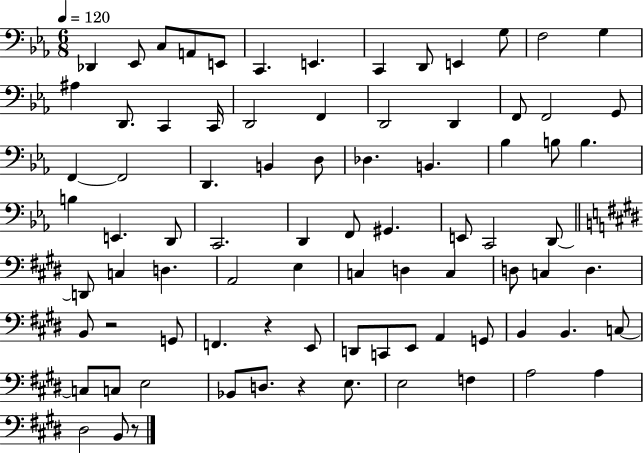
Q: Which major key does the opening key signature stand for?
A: Eb major